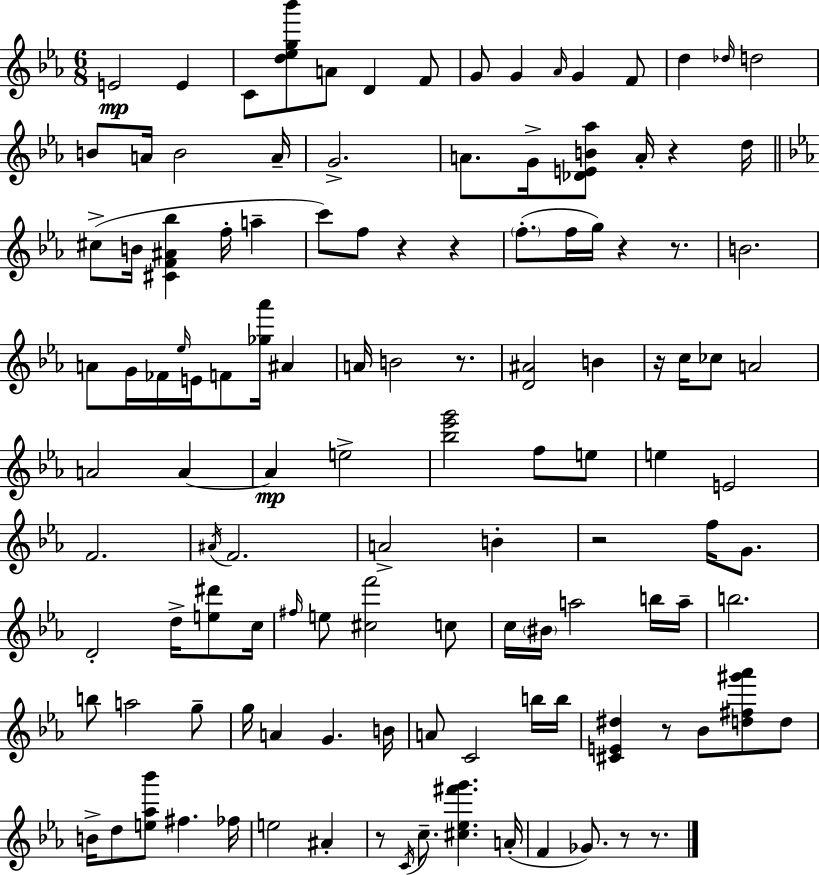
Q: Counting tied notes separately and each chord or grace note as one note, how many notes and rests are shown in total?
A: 121